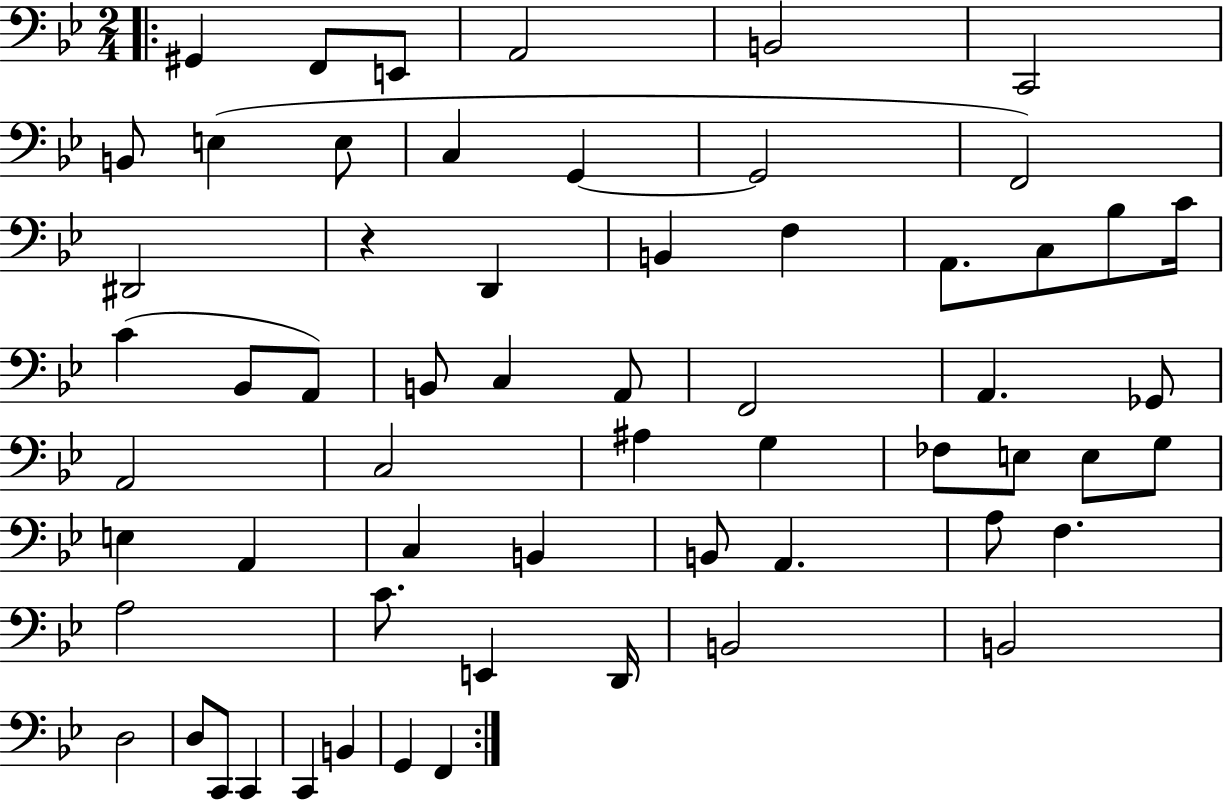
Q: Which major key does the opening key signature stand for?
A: Bb major